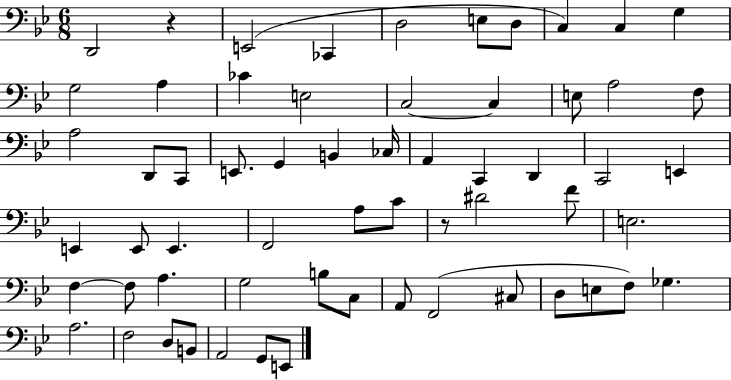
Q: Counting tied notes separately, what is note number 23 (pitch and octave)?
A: G2